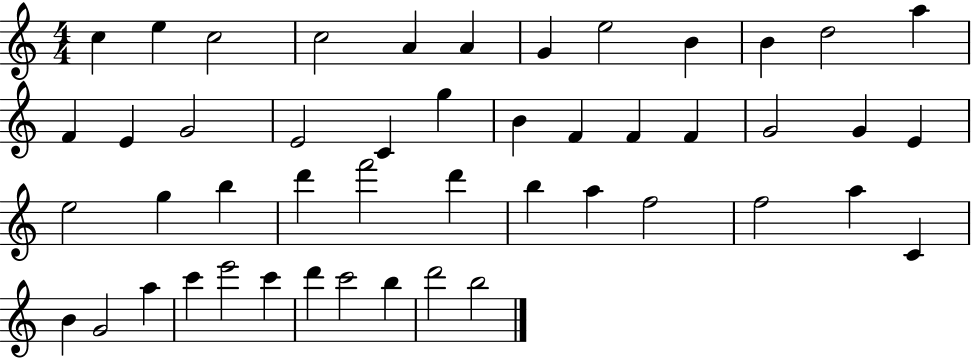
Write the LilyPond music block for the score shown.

{
  \clef treble
  \numericTimeSignature
  \time 4/4
  \key c \major
  c''4 e''4 c''2 | c''2 a'4 a'4 | g'4 e''2 b'4 | b'4 d''2 a''4 | \break f'4 e'4 g'2 | e'2 c'4 g''4 | b'4 f'4 f'4 f'4 | g'2 g'4 e'4 | \break e''2 g''4 b''4 | d'''4 f'''2 d'''4 | b''4 a''4 f''2 | f''2 a''4 c'4 | \break b'4 g'2 a''4 | c'''4 e'''2 c'''4 | d'''4 c'''2 b''4 | d'''2 b''2 | \break \bar "|."
}